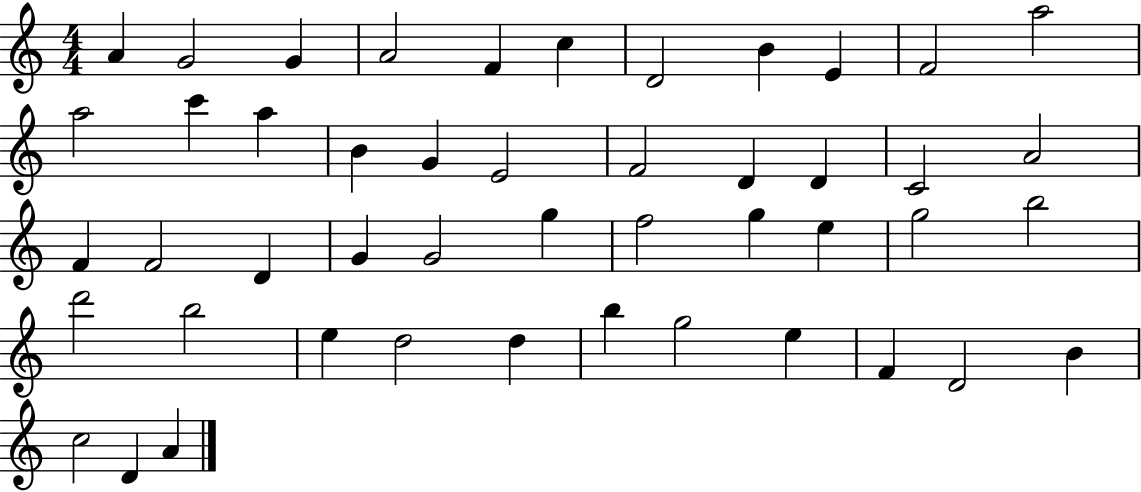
A4/q G4/h G4/q A4/h F4/q C5/q D4/h B4/q E4/q F4/h A5/h A5/h C6/q A5/q B4/q G4/q E4/h F4/h D4/q D4/q C4/h A4/h F4/q F4/h D4/q G4/q G4/h G5/q F5/h G5/q E5/q G5/h B5/h D6/h B5/h E5/q D5/h D5/q B5/q G5/h E5/q F4/q D4/h B4/q C5/h D4/q A4/q